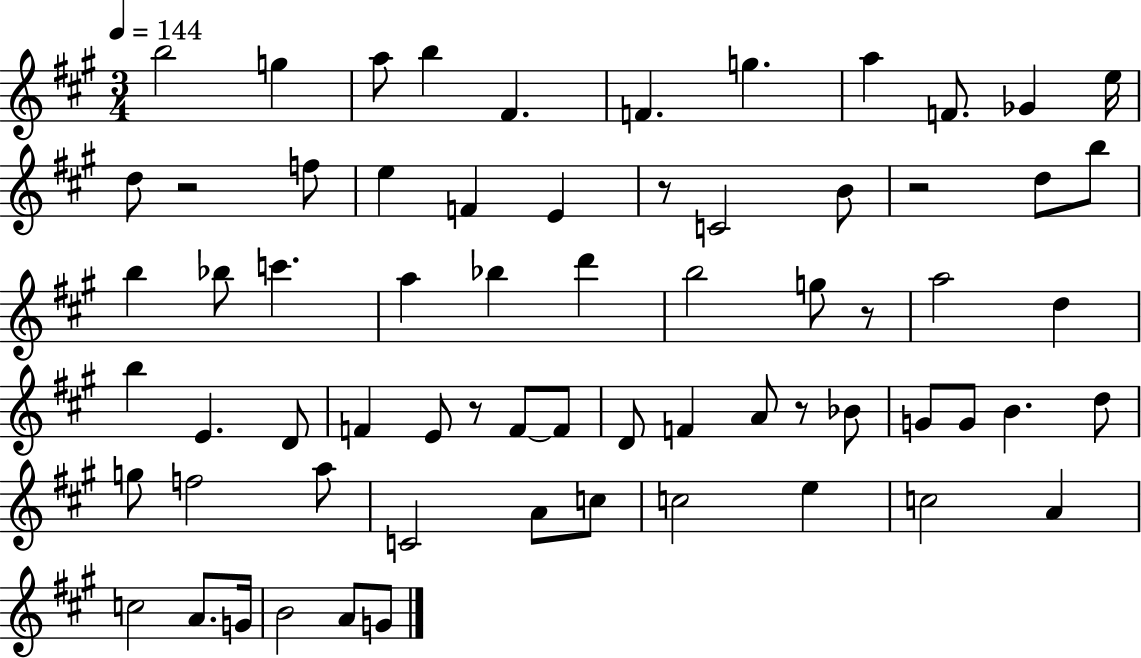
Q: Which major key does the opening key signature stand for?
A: A major